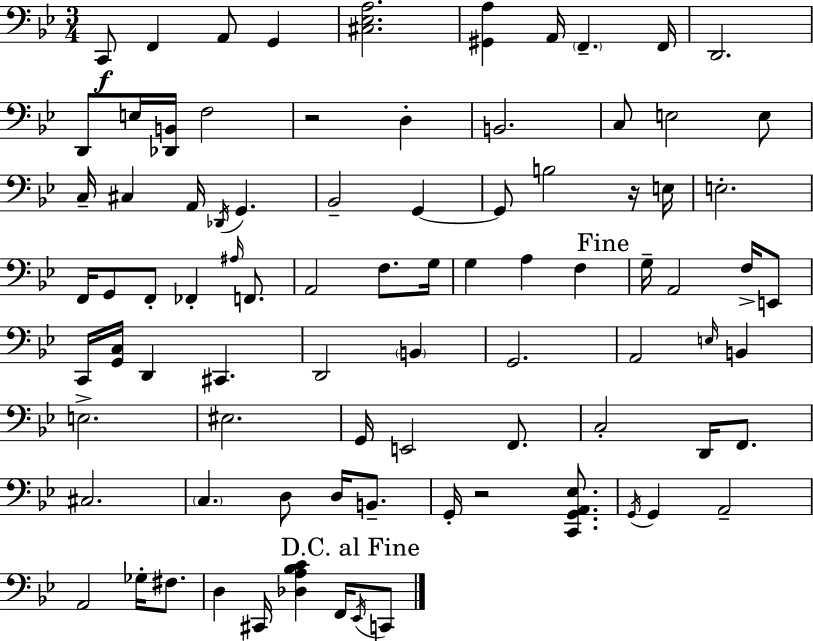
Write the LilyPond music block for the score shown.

{
  \clef bass
  \numericTimeSignature
  \time 3/4
  \key g \minor
  c,8\f f,4 a,8 g,4 | <cis ees a>2. | <gis, a>4 a,16 \parenthesize f,4.-- f,16 | d,2. | \break d,8 e16 <des, b,>16 f2 | r2 d4-. | b,2. | c8 e2 e8 | \break c16-- cis4 a,16 \acciaccatura { des,16 } g,4. | bes,2-- g,4~ | g,8 b2 r16 e16 | e2.-. | \break f,16 g,8 f,8-. fes,4-. \grace { ais16 } f,8. | a,2 f8. g16 | g4 a4 f4 | \once \override Score.RehearsalMark.break-visibility = #begin-of-line-invisible \once \override Score.RehearsalMark.self-alignment-X = #RIGHT \mark "Fine" g16-- a,2 f16-> e,8 | \break c,16 <g, c>16 d,4 cis,4. | d,2 \parenthesize b,4 | g,2. | a,2 \grace { e16 } b,4 | \break e2.-> | eis2. | g,16 e,2 f,8. | c2-. d,16 f,8. | \break cis2. | \parenthesize c4. d8 d16 b,8.-- | g,16-. r2 <c, g, a, ees>8. | \acciaccatura { g,16 } g,4 a,2-- | \break a,2 ges16-. fis8. | d4 cis,16 <des a bes c'>4 f,16 \acciaccatura { ees,16 } c,8 | \once \override Score.RehearsalMark.break-visibility = #begin-of-line-invisible \once \override Score.RehearsalMark.self-alignment-X = #RIGHT \mark "D.C. al Fine" \bar "|."
}